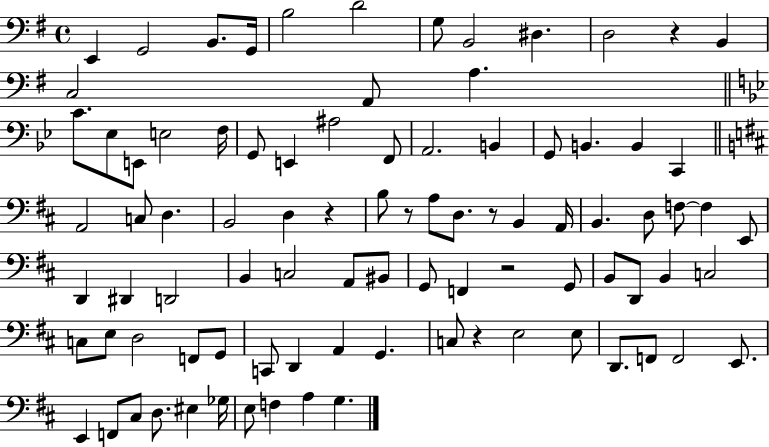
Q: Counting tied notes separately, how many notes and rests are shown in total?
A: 90